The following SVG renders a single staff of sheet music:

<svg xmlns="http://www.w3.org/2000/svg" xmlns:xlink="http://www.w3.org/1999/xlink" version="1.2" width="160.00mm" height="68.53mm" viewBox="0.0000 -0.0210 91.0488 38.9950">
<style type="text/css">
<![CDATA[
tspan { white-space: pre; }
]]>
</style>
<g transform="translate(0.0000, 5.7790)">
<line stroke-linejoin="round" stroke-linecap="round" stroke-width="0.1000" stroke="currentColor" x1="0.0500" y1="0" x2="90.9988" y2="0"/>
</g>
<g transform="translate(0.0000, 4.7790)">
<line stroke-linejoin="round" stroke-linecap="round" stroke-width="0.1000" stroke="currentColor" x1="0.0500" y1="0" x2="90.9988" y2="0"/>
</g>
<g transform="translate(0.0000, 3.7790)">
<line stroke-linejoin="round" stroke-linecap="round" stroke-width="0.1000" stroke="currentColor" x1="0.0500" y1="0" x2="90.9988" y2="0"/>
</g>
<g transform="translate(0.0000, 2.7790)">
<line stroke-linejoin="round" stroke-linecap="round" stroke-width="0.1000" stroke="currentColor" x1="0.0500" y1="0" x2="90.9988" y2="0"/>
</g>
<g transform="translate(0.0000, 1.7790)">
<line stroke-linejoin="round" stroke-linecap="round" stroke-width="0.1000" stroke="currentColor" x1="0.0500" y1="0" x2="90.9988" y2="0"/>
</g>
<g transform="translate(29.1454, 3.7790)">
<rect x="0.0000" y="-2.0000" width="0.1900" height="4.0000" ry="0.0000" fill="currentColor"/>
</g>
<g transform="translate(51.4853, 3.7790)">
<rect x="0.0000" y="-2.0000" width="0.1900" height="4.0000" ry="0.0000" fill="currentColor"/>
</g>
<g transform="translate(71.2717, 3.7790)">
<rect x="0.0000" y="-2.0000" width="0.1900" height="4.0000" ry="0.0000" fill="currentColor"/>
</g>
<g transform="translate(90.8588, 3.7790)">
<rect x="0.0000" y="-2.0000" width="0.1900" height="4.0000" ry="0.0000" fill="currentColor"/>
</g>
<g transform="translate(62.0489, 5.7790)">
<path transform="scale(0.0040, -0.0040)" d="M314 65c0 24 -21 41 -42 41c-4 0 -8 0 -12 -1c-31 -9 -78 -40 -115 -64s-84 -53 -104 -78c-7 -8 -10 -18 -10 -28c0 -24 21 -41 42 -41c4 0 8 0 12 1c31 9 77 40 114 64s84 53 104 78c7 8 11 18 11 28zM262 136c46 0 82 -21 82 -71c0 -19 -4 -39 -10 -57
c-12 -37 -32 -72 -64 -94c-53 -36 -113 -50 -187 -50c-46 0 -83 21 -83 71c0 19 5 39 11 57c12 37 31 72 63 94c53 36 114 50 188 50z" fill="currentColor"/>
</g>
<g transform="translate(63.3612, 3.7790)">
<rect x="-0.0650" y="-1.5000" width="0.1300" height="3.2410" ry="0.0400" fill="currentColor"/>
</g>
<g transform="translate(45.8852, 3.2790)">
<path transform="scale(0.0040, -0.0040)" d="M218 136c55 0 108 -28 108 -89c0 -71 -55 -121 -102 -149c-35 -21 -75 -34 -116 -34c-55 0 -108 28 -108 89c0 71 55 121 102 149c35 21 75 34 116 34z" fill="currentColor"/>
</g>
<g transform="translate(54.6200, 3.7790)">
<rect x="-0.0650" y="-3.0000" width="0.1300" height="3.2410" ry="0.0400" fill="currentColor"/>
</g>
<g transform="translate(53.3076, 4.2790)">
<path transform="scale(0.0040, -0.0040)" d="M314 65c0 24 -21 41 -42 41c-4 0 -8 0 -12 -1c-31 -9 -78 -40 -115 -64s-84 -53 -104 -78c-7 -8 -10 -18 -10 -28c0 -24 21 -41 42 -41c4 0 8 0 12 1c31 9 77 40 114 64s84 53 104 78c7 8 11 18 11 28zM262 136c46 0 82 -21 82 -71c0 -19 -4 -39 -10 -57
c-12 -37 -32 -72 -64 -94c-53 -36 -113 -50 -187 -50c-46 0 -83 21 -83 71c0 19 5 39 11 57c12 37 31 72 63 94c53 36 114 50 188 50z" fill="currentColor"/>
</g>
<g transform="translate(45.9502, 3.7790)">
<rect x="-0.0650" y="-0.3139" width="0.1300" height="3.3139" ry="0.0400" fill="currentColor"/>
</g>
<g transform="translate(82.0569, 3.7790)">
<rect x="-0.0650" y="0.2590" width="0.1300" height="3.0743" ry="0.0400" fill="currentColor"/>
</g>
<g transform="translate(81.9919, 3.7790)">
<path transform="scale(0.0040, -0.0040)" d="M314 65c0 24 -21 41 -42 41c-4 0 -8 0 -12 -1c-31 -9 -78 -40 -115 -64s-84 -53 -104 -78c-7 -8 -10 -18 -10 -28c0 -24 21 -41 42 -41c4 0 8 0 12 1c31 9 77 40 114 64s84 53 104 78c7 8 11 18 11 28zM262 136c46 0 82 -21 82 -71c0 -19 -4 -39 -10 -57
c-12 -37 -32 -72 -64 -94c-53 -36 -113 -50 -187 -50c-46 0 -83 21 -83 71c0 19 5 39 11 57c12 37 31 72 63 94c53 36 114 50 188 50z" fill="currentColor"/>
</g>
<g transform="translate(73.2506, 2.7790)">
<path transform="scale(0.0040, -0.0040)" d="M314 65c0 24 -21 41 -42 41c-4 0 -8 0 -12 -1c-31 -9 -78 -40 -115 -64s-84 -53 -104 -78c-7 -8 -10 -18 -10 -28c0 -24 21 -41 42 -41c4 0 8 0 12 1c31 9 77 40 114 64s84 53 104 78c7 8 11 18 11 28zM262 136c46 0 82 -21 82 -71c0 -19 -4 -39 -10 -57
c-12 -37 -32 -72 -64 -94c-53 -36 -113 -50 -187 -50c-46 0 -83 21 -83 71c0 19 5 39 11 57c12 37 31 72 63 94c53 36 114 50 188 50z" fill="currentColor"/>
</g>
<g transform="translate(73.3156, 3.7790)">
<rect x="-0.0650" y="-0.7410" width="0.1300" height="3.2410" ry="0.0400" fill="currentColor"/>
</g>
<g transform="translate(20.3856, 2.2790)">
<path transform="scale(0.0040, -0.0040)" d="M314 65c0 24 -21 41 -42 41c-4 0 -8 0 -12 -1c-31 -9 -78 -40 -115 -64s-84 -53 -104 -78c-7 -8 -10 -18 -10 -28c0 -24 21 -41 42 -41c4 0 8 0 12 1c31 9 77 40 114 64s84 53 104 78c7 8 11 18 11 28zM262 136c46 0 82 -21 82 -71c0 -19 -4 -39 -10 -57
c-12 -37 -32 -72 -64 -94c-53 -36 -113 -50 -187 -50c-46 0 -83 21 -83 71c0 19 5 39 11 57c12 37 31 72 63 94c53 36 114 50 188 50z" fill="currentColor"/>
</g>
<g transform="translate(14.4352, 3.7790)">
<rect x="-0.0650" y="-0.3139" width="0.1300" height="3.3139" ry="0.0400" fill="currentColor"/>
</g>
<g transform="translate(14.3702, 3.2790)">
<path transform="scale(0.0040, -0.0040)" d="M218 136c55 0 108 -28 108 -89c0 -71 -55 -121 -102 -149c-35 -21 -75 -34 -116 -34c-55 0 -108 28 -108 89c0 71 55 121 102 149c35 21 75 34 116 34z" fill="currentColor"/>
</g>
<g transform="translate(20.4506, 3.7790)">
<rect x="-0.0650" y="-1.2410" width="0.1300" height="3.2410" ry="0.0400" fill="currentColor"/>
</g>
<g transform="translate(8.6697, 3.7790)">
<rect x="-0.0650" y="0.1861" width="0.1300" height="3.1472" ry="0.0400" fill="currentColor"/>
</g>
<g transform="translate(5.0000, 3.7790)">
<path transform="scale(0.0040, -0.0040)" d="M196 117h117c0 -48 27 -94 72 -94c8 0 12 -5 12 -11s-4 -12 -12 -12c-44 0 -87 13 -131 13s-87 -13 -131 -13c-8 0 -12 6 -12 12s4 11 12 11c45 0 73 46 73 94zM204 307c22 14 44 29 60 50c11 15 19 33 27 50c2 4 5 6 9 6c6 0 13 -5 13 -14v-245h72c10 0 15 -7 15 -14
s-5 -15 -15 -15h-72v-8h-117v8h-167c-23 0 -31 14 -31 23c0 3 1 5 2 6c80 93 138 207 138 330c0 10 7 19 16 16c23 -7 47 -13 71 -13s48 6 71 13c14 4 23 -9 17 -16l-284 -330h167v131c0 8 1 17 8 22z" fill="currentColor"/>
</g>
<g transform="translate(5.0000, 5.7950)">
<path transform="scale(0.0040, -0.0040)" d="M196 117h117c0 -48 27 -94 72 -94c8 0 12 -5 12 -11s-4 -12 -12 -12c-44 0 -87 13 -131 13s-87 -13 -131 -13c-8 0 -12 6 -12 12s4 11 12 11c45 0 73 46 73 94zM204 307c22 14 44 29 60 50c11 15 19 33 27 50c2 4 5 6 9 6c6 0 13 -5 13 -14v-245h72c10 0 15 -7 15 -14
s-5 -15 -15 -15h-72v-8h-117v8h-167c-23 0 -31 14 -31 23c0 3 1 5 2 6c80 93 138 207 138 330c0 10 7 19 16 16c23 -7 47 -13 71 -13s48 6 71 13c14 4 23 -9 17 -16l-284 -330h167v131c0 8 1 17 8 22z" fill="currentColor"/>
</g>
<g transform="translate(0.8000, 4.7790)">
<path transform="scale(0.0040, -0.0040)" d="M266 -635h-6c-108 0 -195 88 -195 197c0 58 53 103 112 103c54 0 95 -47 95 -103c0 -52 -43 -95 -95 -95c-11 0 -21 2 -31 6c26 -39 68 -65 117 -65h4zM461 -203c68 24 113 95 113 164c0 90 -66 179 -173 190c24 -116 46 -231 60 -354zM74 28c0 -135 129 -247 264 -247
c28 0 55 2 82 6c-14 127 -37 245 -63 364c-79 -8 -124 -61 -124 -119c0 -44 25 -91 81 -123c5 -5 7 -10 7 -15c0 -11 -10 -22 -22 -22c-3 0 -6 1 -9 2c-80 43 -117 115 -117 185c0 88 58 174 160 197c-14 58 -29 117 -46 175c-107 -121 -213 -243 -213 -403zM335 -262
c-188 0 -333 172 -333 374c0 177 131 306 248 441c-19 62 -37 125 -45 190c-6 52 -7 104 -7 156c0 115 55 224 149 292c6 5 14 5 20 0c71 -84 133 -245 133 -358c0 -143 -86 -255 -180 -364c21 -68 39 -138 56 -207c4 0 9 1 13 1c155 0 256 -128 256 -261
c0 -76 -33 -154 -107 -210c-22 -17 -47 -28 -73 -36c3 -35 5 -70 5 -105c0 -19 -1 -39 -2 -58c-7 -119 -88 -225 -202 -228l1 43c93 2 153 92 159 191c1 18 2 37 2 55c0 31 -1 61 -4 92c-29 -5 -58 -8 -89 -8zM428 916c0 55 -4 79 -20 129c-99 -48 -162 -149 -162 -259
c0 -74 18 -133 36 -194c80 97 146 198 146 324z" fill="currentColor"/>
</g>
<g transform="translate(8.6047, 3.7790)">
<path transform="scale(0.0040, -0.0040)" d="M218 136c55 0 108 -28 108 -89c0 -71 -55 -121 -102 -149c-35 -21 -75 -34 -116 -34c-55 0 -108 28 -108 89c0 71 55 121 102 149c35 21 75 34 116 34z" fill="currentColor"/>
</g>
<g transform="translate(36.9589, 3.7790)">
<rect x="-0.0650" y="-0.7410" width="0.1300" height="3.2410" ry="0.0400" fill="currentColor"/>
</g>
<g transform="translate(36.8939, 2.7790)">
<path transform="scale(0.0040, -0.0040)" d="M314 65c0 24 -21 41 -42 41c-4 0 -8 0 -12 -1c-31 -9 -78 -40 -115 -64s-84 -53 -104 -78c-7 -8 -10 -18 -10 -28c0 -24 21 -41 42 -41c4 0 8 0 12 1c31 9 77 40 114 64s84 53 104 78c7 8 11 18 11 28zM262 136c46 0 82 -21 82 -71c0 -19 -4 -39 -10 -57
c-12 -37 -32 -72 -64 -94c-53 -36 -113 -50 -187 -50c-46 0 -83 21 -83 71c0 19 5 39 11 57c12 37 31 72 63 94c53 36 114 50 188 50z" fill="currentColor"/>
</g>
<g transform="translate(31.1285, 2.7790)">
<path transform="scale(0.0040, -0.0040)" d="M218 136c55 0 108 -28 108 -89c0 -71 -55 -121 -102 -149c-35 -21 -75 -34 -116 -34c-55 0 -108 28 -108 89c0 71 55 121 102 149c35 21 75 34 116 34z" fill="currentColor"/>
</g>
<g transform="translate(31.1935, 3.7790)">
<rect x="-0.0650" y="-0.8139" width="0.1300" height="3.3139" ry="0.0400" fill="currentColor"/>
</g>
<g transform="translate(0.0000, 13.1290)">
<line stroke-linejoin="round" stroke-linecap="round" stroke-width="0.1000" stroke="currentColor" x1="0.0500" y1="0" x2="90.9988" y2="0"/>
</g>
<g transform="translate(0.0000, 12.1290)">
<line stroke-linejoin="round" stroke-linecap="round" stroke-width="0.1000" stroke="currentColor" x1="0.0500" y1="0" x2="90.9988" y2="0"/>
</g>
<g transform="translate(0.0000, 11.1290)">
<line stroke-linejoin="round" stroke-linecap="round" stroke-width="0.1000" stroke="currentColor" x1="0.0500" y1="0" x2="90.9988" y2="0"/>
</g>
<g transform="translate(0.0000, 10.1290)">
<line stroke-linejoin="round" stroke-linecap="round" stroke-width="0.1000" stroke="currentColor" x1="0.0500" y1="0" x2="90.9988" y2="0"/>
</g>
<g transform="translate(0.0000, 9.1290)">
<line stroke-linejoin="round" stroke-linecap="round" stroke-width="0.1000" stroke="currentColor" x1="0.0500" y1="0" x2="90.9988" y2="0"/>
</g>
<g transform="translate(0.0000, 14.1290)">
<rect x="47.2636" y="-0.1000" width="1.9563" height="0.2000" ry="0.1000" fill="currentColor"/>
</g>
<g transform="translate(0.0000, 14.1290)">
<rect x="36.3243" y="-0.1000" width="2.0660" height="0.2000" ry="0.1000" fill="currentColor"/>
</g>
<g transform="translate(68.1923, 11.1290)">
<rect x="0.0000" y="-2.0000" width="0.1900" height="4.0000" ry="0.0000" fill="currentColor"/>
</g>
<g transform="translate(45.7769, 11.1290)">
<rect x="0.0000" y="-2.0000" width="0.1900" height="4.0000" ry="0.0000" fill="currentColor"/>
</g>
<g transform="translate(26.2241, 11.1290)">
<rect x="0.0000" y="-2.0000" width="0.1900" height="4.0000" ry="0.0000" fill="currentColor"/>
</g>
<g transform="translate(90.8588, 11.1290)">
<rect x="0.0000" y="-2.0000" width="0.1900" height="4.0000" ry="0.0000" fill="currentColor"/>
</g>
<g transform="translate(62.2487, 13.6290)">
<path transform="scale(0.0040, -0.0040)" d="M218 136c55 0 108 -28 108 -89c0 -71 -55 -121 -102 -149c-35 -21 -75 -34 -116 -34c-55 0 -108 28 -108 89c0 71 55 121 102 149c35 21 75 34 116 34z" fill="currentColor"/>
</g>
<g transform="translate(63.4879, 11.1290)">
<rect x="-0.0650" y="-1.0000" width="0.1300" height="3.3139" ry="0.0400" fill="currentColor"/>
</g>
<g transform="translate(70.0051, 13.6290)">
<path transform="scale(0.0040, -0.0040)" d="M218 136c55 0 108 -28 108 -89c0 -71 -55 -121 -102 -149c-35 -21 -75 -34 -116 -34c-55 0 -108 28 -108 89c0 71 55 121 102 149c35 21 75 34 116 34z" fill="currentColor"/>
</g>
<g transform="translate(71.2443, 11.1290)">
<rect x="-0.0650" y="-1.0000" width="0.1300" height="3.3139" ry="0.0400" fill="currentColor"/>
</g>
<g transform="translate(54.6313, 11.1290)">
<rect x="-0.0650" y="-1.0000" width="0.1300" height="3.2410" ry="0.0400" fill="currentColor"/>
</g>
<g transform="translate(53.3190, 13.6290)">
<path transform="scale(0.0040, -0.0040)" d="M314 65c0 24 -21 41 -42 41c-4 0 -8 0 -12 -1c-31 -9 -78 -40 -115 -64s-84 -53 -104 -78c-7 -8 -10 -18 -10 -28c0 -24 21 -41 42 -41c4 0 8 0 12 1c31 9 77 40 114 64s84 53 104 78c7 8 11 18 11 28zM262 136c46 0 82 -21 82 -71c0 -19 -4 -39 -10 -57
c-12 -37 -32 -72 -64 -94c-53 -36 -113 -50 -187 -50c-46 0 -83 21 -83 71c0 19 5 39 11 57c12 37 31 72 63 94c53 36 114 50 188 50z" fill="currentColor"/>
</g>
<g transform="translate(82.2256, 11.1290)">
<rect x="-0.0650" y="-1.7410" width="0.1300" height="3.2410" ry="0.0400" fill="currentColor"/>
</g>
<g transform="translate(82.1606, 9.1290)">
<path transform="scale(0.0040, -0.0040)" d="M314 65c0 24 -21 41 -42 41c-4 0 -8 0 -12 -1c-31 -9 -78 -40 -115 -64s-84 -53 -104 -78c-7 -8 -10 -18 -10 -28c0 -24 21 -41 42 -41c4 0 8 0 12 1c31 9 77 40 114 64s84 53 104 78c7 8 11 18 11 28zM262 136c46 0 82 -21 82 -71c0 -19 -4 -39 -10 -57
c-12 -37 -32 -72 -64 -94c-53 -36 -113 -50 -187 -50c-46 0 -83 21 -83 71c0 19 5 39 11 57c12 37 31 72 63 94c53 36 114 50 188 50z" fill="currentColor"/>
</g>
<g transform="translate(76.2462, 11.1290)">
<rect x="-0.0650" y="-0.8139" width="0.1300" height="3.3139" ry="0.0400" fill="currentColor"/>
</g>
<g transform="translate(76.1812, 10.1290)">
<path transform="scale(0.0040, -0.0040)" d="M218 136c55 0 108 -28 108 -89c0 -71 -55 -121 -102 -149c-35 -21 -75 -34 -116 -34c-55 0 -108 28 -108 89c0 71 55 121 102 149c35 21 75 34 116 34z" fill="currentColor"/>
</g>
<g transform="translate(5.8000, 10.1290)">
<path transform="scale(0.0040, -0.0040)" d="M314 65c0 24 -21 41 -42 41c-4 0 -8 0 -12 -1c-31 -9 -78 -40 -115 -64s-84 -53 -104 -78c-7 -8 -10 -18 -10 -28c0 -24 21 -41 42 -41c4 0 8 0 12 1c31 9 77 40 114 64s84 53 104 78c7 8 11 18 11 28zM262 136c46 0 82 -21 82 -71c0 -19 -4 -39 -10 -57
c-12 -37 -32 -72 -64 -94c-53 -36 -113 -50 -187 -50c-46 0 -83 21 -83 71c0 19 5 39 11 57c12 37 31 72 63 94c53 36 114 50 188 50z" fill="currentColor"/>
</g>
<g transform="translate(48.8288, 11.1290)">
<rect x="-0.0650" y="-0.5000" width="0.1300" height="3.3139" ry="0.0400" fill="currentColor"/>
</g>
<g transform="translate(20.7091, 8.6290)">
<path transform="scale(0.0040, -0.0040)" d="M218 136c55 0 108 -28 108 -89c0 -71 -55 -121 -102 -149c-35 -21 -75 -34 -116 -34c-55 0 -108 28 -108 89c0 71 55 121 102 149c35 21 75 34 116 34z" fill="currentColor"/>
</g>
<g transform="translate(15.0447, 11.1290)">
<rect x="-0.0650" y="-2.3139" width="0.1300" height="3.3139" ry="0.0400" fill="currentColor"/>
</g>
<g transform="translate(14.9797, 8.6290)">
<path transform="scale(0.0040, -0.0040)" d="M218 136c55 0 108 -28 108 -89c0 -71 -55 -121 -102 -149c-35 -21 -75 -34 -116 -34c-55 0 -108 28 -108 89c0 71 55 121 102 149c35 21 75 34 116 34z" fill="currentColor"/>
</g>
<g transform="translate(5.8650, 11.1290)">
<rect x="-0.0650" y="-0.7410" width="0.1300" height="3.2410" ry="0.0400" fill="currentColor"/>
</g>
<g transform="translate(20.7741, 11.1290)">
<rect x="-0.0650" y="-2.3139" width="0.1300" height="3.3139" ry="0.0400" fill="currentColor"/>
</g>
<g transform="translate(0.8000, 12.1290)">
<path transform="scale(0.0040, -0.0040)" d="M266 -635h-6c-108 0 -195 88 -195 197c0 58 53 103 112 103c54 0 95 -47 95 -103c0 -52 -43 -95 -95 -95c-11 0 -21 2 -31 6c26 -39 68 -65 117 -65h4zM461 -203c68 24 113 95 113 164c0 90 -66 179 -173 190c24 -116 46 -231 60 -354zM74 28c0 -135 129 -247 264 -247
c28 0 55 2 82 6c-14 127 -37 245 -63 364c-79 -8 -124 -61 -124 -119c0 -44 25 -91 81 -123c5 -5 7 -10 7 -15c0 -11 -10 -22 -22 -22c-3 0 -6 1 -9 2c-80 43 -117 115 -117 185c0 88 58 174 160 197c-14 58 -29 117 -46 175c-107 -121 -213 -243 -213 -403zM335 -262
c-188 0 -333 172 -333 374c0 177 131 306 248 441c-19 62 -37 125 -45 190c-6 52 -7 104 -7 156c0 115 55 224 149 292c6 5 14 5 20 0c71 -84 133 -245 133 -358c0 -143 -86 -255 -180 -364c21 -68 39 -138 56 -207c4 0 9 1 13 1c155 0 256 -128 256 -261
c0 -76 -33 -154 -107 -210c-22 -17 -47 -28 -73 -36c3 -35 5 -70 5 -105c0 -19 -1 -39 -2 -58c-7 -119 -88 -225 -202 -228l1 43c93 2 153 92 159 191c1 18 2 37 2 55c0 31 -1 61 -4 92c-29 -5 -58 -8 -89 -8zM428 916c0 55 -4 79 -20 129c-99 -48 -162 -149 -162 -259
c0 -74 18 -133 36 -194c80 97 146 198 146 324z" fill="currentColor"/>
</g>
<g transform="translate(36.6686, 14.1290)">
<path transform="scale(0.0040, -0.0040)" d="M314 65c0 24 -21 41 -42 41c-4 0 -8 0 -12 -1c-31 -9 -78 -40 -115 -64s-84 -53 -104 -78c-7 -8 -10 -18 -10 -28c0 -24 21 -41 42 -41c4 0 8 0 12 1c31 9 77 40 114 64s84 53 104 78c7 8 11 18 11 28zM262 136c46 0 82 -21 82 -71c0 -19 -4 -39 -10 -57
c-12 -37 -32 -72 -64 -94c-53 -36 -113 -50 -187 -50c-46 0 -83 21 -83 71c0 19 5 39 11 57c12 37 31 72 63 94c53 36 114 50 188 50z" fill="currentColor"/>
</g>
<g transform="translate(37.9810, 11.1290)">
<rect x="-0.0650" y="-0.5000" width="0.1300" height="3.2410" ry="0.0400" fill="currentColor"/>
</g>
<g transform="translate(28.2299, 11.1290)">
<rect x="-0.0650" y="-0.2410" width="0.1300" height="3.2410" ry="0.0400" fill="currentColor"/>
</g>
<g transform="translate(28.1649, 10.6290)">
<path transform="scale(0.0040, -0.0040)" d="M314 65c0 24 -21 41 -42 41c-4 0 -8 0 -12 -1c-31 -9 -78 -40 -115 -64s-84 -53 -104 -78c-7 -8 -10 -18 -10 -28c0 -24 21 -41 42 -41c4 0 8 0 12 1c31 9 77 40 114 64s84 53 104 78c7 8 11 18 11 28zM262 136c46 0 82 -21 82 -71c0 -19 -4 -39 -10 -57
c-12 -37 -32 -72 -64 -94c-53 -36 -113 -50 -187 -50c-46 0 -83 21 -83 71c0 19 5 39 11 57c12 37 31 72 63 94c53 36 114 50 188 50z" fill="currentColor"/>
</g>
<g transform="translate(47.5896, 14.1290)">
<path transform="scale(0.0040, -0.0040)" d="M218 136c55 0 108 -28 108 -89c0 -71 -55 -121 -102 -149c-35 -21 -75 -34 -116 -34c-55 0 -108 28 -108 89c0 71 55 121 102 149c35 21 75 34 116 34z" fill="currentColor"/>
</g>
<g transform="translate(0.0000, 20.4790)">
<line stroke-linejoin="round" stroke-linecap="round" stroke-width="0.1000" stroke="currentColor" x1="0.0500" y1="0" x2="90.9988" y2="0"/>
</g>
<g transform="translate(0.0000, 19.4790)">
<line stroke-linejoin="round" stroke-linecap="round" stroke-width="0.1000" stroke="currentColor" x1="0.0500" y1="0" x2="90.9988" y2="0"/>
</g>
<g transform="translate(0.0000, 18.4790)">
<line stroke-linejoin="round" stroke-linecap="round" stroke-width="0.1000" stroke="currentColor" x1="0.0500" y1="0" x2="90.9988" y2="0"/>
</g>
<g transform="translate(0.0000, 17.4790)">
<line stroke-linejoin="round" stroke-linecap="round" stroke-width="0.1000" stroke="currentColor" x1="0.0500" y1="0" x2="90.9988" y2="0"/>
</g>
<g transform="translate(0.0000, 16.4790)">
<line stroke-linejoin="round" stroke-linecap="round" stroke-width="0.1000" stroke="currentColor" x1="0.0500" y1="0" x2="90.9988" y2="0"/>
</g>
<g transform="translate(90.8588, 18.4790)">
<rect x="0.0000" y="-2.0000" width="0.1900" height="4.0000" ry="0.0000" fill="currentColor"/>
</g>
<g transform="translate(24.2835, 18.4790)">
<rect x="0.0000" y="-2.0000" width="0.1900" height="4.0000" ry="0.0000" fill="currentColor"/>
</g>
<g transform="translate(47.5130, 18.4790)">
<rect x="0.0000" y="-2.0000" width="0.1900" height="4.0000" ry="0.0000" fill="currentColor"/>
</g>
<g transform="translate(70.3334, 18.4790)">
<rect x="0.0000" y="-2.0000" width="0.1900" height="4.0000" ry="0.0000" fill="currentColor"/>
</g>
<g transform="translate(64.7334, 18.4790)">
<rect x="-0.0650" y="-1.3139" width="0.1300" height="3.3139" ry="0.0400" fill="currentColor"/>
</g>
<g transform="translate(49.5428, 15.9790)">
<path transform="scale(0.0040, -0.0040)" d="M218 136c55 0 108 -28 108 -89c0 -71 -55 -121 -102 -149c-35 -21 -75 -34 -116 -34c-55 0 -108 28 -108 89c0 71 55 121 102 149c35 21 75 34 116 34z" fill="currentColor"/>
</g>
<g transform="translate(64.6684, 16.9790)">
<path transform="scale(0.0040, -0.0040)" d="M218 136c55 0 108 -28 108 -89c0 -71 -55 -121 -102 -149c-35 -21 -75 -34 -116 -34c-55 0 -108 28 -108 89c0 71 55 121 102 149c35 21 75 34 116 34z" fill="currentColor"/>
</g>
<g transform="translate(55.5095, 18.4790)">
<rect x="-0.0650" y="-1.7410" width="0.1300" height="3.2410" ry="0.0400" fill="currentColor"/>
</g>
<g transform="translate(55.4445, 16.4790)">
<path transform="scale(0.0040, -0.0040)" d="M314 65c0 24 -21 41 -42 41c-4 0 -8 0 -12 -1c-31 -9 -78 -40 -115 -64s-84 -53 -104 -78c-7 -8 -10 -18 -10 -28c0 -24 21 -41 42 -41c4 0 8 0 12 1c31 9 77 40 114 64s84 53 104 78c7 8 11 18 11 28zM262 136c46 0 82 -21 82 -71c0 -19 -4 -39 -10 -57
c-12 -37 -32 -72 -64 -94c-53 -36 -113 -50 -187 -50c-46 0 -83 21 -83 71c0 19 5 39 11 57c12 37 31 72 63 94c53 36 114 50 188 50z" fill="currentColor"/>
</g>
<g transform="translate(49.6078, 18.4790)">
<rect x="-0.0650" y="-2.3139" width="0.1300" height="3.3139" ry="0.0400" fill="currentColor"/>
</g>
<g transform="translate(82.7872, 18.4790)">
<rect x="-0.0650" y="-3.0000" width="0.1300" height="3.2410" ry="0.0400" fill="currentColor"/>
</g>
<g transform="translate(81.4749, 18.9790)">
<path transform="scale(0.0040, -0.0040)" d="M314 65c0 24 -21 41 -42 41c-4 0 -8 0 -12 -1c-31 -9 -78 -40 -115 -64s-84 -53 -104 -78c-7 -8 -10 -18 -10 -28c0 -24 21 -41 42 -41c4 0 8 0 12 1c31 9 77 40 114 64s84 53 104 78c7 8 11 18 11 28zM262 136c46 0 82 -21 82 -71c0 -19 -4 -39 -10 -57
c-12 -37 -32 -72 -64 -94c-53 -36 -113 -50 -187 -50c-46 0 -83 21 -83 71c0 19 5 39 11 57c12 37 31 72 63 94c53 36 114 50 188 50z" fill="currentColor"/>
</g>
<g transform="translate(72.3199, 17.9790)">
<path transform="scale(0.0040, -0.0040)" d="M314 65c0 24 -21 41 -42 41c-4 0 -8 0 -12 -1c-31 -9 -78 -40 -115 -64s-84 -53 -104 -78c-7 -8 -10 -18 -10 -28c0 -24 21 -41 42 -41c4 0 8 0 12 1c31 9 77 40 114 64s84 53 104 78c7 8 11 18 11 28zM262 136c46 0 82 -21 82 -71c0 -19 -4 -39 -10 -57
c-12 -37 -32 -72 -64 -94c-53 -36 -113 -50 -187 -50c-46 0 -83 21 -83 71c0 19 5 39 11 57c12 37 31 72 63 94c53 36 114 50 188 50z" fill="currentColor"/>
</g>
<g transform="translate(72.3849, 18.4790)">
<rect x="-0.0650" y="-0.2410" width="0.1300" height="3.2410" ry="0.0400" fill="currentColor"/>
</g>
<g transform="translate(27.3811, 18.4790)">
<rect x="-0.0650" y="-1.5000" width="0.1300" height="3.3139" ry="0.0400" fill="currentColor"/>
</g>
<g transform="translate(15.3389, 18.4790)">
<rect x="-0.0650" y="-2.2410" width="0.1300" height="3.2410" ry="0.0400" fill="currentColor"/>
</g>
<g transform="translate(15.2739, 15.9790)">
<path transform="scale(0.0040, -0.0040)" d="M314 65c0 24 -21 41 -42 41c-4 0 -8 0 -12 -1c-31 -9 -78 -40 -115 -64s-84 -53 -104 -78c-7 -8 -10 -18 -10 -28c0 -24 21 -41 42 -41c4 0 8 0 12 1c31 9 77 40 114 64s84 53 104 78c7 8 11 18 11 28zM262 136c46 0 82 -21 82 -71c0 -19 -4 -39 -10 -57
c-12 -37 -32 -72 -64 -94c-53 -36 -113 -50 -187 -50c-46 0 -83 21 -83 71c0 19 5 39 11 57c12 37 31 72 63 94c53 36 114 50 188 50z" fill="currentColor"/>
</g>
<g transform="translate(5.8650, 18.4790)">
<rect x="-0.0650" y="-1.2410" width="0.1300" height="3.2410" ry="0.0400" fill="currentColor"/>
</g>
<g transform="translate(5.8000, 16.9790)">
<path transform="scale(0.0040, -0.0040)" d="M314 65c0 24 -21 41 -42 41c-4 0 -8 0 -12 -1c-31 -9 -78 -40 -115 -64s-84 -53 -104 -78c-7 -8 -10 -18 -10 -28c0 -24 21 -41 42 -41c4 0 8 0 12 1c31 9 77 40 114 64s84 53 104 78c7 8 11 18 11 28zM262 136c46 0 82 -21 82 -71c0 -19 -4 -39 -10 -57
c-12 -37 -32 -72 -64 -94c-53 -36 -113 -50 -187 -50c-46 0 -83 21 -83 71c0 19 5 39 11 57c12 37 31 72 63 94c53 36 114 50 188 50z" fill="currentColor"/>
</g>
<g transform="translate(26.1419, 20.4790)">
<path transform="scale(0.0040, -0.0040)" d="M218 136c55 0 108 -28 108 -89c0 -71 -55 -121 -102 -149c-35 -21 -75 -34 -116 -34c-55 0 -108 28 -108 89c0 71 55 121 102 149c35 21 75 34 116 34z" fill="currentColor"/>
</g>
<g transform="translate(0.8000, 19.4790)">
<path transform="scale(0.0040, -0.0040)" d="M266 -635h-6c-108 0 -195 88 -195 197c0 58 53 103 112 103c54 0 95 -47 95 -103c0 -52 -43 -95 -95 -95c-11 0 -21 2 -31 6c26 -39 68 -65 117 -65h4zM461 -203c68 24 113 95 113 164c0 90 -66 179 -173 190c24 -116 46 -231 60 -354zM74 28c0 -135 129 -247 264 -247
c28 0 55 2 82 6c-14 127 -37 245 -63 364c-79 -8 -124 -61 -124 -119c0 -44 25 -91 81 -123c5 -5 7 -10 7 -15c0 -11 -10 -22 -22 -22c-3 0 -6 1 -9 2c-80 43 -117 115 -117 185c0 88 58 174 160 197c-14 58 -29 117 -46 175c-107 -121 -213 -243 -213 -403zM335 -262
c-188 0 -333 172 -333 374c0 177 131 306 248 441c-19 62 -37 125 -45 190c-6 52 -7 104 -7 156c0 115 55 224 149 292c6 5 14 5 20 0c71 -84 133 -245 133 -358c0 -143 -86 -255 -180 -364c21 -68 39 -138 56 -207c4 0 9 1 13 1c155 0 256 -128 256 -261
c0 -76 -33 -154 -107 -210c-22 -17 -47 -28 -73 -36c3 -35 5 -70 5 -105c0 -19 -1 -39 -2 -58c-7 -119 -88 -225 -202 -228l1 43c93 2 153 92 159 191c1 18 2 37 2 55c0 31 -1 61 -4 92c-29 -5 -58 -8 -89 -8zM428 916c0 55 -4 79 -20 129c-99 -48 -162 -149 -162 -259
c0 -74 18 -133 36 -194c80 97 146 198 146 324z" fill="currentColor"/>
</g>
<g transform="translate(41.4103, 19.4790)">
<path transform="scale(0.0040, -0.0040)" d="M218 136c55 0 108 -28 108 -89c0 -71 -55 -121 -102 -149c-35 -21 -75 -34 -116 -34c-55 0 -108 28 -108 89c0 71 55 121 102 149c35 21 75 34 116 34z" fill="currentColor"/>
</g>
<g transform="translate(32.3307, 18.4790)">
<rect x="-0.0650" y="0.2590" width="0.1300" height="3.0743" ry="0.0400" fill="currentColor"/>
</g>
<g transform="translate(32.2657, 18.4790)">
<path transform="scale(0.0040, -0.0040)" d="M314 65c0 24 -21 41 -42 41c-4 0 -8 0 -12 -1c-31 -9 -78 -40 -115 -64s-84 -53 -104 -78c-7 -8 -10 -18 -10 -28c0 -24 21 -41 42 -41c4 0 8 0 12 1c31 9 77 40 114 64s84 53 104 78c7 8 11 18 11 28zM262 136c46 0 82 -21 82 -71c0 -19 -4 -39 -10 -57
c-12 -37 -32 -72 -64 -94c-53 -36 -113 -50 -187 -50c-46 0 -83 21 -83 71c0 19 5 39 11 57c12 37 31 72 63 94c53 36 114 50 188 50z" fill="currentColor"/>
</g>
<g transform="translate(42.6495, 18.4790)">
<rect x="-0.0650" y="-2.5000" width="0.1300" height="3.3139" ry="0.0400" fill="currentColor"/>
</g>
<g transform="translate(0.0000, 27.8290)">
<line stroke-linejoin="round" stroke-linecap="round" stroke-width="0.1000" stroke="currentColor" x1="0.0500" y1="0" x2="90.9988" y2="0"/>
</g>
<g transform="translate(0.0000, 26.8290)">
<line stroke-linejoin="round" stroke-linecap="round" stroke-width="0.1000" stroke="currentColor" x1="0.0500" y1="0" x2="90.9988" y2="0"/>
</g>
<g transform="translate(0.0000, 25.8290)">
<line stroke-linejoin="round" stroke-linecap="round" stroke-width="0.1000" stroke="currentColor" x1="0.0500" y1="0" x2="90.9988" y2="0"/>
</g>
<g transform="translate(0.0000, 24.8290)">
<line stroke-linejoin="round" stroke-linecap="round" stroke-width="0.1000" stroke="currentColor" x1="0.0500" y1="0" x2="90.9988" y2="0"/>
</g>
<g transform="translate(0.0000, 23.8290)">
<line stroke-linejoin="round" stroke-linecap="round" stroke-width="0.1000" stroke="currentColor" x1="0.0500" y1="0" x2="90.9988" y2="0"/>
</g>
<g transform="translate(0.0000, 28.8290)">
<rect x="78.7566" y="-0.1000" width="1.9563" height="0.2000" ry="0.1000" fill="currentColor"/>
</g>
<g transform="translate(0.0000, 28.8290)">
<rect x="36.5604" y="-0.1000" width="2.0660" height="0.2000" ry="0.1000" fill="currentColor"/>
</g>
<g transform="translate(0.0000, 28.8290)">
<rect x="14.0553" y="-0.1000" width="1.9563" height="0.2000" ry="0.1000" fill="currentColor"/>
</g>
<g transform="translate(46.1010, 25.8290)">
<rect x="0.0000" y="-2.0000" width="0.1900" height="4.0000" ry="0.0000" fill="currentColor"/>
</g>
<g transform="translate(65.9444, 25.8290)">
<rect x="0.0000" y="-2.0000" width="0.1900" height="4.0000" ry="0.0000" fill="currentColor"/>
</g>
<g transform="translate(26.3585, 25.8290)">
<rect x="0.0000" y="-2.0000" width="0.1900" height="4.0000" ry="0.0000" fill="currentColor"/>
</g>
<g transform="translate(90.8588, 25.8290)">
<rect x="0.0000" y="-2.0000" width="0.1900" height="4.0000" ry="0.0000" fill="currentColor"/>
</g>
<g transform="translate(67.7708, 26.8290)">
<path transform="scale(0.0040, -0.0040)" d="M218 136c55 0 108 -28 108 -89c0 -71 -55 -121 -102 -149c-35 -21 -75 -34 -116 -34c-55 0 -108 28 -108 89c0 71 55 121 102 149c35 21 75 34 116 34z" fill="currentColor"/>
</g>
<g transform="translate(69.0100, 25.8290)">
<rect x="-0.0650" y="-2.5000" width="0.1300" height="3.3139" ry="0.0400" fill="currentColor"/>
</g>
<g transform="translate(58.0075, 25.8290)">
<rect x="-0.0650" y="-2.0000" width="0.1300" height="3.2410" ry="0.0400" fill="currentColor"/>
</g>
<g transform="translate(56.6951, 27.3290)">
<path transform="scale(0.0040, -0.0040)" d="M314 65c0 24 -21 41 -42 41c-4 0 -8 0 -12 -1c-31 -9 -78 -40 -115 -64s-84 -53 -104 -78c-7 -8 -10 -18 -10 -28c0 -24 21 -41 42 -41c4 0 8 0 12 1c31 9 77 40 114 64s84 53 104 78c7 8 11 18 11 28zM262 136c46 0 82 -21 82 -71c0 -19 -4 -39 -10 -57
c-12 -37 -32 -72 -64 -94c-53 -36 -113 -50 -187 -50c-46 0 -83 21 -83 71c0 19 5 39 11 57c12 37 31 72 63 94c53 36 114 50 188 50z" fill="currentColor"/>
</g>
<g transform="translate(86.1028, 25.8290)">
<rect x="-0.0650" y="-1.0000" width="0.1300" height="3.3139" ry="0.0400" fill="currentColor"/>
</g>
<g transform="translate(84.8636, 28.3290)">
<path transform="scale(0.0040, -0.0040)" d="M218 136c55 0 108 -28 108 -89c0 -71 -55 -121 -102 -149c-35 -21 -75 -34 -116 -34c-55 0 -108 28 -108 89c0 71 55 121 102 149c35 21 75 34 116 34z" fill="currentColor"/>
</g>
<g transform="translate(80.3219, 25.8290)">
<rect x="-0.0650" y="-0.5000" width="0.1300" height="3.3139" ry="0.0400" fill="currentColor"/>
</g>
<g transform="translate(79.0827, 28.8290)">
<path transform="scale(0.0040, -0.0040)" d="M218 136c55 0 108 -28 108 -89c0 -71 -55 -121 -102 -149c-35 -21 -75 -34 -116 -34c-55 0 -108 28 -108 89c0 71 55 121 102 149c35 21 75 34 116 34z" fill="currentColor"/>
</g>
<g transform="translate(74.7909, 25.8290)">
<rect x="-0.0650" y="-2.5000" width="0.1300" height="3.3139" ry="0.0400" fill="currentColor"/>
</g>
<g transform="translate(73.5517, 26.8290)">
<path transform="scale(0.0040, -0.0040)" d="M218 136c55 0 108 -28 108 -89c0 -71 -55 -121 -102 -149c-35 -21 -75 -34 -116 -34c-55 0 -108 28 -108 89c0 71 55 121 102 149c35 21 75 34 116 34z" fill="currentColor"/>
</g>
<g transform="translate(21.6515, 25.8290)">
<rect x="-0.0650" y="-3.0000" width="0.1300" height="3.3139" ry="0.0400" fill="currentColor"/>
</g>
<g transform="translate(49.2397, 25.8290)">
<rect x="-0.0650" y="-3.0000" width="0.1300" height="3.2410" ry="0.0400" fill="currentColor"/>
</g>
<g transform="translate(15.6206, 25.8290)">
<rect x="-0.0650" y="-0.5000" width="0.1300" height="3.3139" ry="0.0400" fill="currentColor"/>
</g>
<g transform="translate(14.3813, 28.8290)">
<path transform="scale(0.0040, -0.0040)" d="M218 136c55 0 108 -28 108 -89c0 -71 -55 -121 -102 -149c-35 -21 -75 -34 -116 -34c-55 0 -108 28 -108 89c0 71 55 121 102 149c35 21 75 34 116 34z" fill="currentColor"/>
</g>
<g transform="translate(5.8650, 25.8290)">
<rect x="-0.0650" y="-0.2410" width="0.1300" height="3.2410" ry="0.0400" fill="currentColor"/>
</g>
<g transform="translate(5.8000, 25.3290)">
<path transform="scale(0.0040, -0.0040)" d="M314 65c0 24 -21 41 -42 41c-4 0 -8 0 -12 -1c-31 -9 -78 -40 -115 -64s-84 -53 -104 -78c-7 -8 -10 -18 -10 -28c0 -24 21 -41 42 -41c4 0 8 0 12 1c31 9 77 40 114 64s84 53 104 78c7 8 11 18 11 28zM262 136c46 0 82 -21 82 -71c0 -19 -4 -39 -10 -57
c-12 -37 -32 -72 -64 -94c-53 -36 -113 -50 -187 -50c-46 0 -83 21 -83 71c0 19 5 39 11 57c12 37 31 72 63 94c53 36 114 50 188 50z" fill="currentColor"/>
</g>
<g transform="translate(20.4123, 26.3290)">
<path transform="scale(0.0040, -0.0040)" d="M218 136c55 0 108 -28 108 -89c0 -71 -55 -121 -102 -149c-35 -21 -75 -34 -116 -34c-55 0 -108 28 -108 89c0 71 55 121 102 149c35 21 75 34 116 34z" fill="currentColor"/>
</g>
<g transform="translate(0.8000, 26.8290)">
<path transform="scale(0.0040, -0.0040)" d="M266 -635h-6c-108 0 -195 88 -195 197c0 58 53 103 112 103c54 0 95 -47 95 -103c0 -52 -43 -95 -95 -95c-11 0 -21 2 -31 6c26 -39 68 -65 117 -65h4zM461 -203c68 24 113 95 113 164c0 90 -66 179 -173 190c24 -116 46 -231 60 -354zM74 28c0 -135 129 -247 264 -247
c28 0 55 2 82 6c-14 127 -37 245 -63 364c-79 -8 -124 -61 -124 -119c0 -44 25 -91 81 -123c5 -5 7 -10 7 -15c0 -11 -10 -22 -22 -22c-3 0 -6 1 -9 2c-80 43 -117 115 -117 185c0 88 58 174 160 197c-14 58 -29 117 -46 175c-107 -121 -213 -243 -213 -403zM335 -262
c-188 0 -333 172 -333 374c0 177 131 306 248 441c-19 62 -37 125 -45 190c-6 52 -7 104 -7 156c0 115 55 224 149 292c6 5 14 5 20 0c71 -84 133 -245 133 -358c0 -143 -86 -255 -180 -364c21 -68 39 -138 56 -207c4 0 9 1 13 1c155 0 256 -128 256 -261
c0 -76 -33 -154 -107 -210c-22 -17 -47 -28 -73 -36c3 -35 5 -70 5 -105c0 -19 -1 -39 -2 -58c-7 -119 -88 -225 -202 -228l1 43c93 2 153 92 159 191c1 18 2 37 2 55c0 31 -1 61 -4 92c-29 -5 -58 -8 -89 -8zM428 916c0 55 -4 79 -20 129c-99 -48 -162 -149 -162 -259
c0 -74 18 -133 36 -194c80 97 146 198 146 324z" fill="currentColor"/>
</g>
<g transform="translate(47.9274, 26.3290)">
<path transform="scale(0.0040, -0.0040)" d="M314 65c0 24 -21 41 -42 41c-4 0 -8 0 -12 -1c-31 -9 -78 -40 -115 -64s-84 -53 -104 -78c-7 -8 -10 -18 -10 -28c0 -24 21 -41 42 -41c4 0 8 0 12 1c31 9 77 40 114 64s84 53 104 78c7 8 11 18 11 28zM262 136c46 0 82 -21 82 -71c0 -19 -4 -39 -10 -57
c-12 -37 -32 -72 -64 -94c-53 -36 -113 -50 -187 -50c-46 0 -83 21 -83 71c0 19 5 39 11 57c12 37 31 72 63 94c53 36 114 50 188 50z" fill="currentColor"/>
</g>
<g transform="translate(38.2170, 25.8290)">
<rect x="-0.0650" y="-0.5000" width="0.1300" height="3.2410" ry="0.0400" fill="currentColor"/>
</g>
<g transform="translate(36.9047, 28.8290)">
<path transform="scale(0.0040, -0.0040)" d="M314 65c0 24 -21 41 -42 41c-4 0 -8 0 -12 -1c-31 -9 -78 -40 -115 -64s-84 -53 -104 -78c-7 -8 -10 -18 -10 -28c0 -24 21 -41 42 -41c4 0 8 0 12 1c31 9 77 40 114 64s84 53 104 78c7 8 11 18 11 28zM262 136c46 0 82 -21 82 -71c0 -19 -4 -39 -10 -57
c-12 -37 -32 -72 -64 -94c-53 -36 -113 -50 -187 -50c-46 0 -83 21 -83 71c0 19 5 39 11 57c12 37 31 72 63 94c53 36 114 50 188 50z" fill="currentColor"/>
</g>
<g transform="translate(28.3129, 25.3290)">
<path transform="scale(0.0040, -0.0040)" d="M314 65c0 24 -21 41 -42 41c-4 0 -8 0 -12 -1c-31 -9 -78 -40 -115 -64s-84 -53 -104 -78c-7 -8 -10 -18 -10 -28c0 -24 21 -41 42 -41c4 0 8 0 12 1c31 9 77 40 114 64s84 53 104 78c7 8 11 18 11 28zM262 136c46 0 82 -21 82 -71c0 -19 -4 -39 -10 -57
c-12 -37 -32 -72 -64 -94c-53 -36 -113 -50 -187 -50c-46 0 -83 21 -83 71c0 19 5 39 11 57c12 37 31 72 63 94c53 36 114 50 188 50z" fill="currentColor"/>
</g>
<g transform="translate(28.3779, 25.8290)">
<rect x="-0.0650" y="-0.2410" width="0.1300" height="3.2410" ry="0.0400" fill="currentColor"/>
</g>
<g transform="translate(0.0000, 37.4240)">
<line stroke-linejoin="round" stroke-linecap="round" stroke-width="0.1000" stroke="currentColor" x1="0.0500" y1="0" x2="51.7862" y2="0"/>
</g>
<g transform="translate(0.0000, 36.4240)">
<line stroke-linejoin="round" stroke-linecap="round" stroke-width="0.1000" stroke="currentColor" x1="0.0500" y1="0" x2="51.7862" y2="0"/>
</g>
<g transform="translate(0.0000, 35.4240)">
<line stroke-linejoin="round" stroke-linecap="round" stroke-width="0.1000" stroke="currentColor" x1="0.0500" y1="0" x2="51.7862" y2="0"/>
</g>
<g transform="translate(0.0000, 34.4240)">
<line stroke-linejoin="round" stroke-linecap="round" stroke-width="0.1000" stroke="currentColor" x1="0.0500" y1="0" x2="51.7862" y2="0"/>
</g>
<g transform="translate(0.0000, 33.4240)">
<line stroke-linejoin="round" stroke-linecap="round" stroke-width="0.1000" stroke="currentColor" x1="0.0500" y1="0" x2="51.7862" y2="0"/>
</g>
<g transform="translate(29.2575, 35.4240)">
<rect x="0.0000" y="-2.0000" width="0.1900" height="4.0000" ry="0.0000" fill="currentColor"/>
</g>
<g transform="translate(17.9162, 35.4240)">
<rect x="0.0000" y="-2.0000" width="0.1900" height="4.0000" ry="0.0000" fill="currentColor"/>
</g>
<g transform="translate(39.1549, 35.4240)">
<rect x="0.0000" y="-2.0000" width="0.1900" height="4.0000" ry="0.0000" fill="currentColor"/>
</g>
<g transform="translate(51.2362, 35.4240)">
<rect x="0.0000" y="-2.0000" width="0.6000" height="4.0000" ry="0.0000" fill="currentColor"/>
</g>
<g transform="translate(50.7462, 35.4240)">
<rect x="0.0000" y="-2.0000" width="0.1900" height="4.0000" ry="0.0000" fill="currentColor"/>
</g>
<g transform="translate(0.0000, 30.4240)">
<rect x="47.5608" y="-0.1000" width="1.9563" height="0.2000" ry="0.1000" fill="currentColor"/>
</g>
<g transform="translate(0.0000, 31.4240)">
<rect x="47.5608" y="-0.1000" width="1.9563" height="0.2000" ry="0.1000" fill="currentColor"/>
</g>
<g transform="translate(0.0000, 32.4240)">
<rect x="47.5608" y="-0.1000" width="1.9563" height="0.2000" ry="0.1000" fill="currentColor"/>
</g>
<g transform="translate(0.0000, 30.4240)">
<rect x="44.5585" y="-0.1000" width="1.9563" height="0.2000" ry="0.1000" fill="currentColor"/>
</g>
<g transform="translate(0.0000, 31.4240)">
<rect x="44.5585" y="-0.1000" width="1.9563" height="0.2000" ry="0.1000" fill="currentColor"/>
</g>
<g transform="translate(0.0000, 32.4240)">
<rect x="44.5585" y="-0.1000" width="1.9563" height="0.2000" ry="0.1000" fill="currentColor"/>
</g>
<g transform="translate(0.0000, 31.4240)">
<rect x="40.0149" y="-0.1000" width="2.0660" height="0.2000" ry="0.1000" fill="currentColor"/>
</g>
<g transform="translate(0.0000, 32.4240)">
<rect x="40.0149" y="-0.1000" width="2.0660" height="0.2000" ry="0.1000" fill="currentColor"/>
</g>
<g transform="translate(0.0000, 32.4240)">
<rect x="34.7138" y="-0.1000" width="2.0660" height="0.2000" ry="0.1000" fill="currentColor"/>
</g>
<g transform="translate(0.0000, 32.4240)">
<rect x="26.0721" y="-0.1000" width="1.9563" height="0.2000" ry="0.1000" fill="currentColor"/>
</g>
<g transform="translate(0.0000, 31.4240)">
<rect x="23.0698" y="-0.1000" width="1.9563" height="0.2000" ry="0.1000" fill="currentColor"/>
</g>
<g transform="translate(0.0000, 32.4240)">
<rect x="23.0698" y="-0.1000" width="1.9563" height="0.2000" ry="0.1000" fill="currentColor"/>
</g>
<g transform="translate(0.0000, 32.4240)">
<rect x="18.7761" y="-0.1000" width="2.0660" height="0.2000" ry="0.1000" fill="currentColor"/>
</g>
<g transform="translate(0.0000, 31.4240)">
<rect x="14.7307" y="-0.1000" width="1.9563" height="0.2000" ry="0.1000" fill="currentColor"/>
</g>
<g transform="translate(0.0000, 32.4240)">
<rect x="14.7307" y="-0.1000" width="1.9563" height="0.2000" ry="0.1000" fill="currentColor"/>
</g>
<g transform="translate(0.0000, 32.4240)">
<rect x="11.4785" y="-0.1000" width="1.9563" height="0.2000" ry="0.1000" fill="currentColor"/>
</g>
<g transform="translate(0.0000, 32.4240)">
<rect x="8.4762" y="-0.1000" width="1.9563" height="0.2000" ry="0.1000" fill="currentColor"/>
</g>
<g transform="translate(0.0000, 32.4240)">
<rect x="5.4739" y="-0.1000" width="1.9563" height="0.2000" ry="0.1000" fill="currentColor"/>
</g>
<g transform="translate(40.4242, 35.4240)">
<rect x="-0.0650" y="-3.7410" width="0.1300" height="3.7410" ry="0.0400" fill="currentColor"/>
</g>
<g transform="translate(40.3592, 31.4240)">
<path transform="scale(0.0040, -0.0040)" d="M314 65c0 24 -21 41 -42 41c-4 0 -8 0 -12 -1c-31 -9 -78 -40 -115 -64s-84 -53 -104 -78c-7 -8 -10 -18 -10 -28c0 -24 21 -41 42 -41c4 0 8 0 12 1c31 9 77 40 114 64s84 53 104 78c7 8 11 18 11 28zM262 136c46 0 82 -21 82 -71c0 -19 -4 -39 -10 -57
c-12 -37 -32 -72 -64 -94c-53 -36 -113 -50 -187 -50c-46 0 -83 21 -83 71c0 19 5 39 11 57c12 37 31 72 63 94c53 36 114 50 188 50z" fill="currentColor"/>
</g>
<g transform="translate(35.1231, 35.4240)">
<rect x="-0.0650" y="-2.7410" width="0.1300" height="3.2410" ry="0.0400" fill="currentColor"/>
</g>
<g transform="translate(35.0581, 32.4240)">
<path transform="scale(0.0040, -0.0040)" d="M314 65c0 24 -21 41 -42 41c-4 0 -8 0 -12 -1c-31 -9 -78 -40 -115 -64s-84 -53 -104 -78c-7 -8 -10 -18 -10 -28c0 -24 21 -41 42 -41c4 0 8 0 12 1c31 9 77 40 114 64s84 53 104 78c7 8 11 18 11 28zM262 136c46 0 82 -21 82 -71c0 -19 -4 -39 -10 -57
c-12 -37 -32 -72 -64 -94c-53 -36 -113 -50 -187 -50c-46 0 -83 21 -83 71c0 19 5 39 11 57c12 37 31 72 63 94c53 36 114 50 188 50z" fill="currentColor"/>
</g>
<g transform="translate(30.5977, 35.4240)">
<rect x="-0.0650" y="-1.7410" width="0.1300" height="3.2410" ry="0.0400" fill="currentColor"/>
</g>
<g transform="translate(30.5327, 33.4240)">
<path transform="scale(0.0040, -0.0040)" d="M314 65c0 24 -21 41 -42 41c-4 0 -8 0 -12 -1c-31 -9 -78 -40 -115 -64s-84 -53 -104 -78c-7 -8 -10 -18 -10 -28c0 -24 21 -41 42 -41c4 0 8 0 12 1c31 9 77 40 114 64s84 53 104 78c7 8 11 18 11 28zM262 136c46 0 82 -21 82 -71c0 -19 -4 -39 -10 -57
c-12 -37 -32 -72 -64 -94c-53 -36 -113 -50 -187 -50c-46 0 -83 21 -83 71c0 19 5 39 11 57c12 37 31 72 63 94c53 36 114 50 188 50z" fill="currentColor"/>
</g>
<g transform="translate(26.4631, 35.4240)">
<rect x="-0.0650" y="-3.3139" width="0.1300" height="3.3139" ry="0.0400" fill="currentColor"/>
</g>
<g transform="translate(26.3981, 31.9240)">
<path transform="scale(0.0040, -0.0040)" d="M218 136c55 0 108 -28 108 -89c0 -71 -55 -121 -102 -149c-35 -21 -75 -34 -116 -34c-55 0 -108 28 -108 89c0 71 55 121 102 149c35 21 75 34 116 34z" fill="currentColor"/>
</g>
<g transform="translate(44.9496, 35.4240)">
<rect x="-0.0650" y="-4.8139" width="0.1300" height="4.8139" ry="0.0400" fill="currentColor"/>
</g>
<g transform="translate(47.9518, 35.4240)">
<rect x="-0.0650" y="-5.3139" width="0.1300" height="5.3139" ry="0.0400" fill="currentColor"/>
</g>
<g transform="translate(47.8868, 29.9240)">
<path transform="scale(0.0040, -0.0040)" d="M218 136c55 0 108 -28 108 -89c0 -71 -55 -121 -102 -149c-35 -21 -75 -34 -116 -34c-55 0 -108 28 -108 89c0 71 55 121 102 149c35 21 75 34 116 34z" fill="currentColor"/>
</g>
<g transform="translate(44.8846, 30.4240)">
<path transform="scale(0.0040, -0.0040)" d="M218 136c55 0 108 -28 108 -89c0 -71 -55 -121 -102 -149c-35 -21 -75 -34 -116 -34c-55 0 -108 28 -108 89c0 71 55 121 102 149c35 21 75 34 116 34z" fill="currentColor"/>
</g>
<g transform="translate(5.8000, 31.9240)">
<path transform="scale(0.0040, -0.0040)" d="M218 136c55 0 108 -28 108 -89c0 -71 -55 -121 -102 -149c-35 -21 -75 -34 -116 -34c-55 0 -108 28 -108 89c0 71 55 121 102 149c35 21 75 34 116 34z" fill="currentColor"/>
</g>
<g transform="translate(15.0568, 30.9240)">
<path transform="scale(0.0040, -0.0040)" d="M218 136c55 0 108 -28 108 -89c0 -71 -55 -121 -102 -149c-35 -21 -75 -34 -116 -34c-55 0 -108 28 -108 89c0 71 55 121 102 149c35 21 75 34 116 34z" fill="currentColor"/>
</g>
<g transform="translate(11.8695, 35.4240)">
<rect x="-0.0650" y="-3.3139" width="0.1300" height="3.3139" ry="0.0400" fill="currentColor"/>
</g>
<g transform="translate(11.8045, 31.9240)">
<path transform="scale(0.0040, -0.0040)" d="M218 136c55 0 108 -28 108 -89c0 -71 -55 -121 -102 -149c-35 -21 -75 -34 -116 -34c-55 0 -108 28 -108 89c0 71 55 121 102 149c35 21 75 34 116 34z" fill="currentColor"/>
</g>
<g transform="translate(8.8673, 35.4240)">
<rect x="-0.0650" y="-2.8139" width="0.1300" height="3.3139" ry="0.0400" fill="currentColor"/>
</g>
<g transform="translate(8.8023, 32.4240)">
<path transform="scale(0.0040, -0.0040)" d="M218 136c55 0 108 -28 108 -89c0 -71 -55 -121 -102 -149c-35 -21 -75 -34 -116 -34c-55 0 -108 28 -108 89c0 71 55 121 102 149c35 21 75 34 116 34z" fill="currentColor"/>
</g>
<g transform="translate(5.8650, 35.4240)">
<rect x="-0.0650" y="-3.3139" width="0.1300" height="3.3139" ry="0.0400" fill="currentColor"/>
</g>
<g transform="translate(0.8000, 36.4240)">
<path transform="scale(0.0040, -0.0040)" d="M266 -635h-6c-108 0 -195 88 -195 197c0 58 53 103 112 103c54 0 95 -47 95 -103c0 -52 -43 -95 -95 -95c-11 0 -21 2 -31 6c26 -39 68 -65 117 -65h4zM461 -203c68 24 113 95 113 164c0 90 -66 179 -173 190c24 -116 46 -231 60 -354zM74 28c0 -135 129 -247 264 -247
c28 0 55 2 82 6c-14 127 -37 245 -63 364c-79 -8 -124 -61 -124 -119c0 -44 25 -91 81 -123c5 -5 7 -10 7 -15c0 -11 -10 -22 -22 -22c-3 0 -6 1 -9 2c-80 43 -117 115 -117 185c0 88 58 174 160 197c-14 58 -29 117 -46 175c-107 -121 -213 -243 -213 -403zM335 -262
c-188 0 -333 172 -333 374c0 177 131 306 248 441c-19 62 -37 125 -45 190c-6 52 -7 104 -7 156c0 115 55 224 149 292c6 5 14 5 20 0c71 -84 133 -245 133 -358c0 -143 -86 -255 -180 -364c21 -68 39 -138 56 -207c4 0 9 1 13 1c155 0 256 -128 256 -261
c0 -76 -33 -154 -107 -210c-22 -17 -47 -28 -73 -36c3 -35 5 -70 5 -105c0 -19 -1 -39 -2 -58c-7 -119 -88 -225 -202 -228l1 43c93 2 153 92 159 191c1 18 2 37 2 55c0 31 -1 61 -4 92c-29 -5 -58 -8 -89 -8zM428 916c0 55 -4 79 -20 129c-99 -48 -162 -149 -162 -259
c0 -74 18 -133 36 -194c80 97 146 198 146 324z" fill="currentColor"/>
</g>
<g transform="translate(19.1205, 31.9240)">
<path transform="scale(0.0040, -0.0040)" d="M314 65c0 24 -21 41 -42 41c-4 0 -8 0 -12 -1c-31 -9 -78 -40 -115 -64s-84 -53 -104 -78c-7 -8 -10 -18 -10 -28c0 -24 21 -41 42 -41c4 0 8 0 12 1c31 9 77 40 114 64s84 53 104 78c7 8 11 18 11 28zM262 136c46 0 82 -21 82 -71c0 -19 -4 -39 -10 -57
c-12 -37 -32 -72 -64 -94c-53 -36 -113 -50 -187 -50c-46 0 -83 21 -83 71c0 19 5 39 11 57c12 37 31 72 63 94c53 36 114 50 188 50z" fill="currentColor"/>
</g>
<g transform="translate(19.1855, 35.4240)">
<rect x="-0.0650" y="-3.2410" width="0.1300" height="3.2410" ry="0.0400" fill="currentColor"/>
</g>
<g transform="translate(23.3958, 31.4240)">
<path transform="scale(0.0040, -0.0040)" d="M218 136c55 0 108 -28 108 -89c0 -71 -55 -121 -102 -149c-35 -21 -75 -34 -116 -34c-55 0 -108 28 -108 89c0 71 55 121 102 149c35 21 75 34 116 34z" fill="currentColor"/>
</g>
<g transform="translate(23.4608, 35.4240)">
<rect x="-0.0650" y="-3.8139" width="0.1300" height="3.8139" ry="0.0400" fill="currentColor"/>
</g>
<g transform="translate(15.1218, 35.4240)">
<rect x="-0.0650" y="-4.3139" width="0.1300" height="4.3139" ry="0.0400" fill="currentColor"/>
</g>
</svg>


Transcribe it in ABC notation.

X:1
T:
M:4/4
L:1/8
K:C
B2 c2 e4 | d2 d4 c2 | A4 E4 | d4 B4 |
d4 g2 g2 | c4 C4 | C2 D4 D2 | D2 d2 f4 |
e4 g4 | E2 B4 G2 | g2 f4 e2 | c4 A4 |
c4 C2 A2 | c4 C4 | A4 F4 | G2 G2 C2 D2 |
b2 a2 b2 d'2 | b4 c'2 b2 | f4 a4 | c'4 e'2 f'2 |]